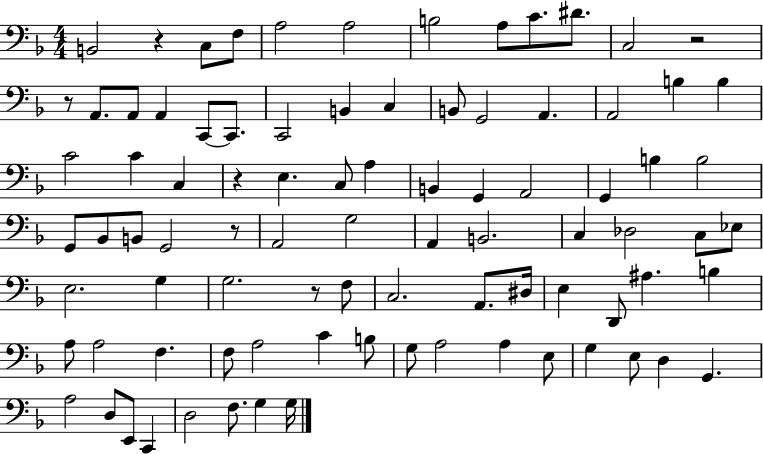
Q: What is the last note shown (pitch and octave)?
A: G3